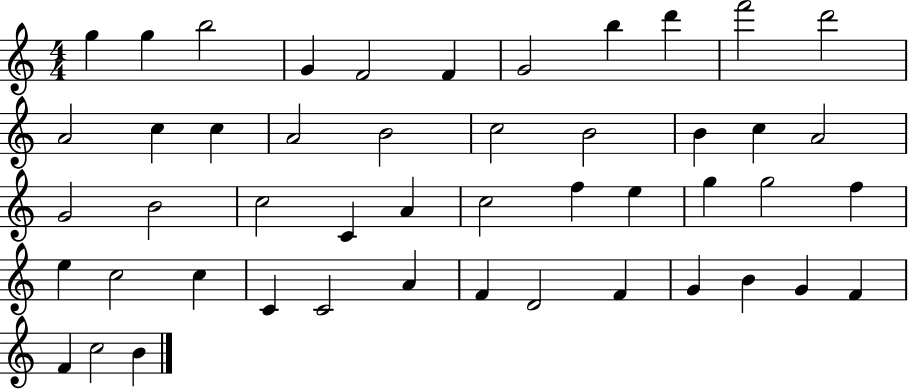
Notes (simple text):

G5/q G5/q B5/h G4/q F4/h F4/q G4/h B5/q D6/q F6/h D6/h A4/h C5/q C5/q A4/h B4/h C5/h B4/h B4/q C5/q A4/h G4/h B4/h C5/h C4/q A4/q C5/h F5/q E5/q G5/q G5/h F5/q E5/q C5/h C5/q C4/q C4/h A4/q F4/q D4/h F4/q G4/q B4/q G4/q F4/q F4/q C5/h B4/q